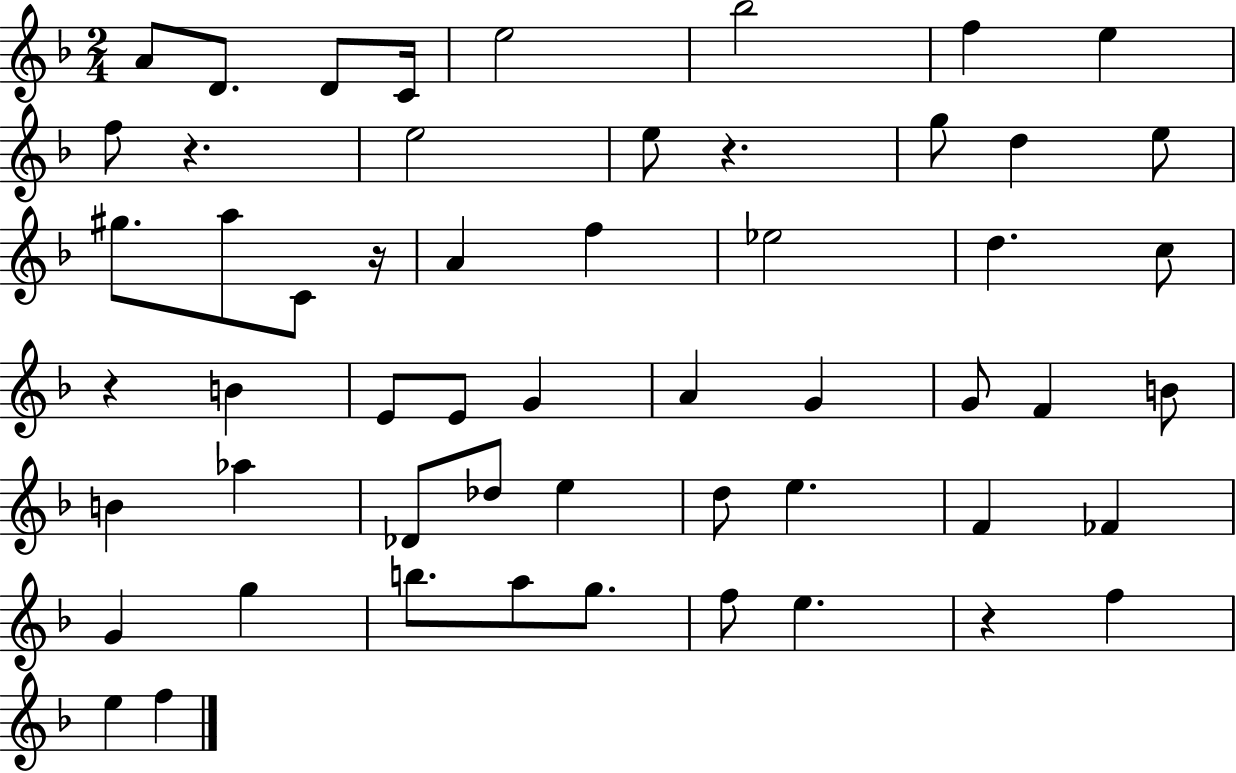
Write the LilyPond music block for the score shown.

{
  \clef treble
  \numericTimeSignature
  \time 2/4
  \key f \major
  a'8 d'8. d'8 c'16 | e''2 | bes''2 | f''4 e''4 | \break f''8 r4. | e''2 | e''8 r4. | g''8 d''4 e''8 | \break gis''8. a''8 c'8 r16 | a'4 f''4 | ees''2 | d''4. c''8 | \break r4 b'4 | e'8 e'8 g'4 | a'4 g'4 | g'8 f'4 b'8 | \break b'4 aes''4 | des'8 des''8 e''4 | d''8 e''4. | f'4 fes'4 | \break g'4 g''4 | b''8. a''8 g''8. | f''8 e''4. | r4 f''4 | \break e''4 f''4 | \bar "|."
}